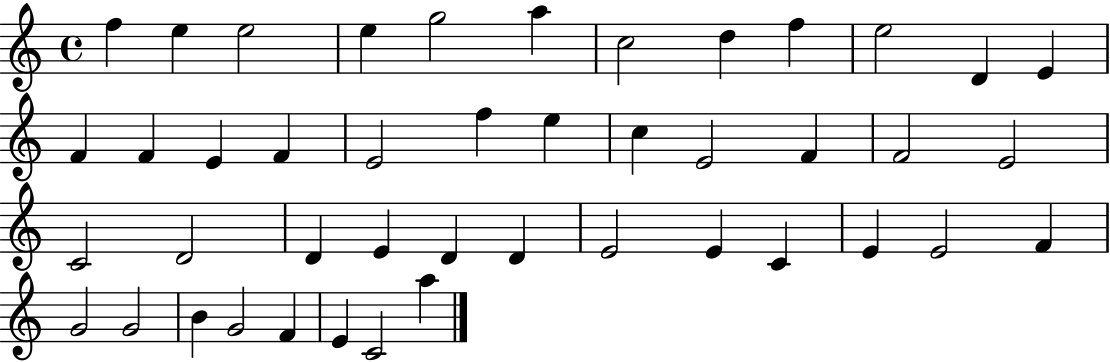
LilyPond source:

{
  \clef treble
  \time 4/4
  \defaultTimeSignature
  \key c \major
  f''4 e''4 e''2 | e''4 g''2 a''4 | c''2 d''4 f''4 | e''2 d'4 e'4 | \break f'4 f'4 e'4 f'4 | e'2 f''4 e''4 | c''4 e'2 f'4 | f'2 e'2 | \break c'2 d'2 | d'4 e'4 d'4 d'4 | e'2 e'4 c'4 | e'4 e'2 f'4 | \break g'2 g'2 | b'4 g'2 f'4 | e'4 c'2 a''4 | \bar "|."
}